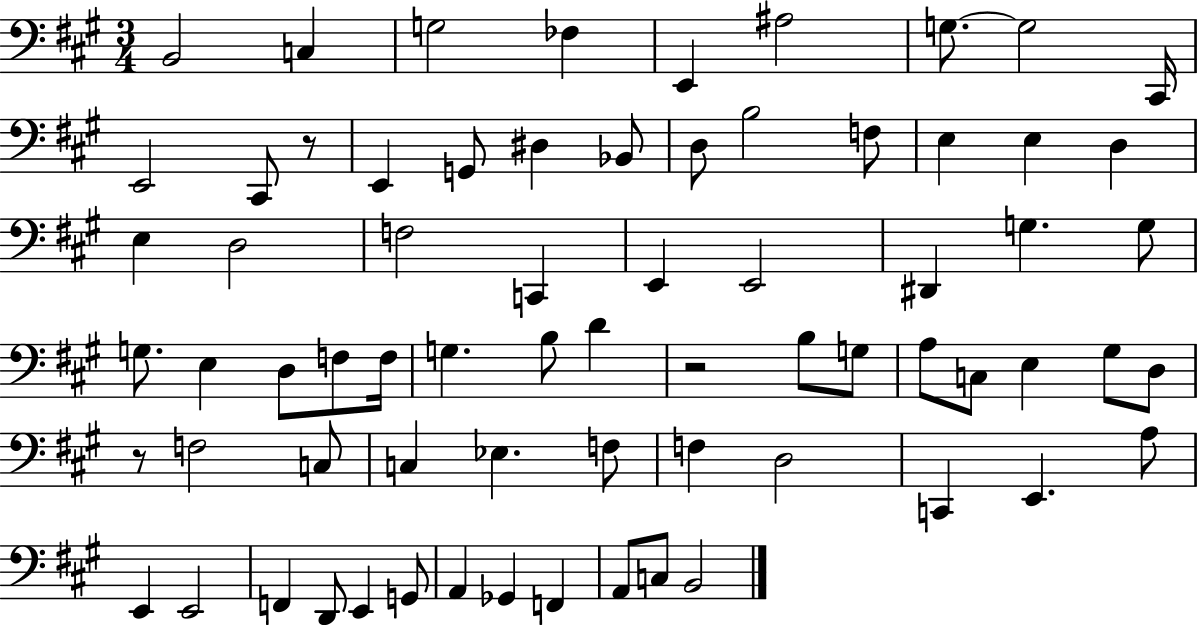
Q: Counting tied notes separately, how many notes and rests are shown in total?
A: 70